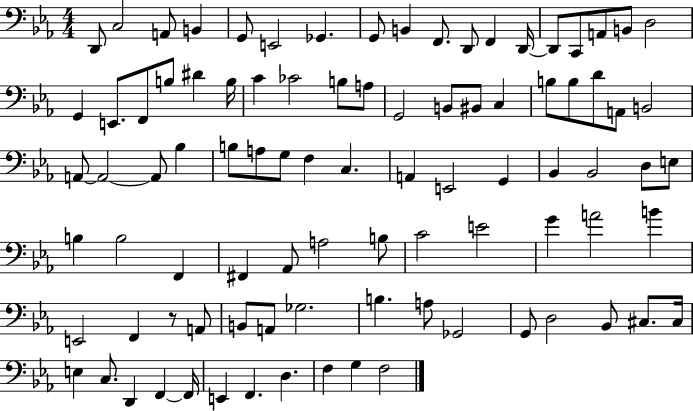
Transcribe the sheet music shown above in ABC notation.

X:1
T:
M:4/4
L:1/8
K:Eb clef=bass
D,, C,4 =A,, =B,,2 | G,, =E,,4 _G,,3 | G,, =B,,2 F,,3/2 D,, F,,2 D,,/2- | D,, C,, =A,, =B,, D,4 |
G,,2 =E,,3/2 F,, =B, ^D2 =B,/2 | C2 _C4 =B, =A, | G,,4 =B,, ^B,, C,2 | =B, =B, D =A,, =B,,4 |
=A,,- =A,,4- =A,, B,2 | =B, =A, G, F,2 C,3 | =A,,2 =E,,4 G,,2 | B,,2 B,,4 D, =E, |
=B,2 =B,4 F,,2 | ^F,,2 A,, =A,4 =B, | C4 =E4 | G2 =A4 =B2 |
=E,,4 F,,2 z =A,, | =B,, =A,, _G,6 | =B,3 =A, _G,,4 | G,, D,4 B,, ^C,3/2 ^C,/2 |
=E,2 C,3/2 D,,2 F,,2- F,,/2 | =E,,2 F,,3 D,3 | F,2 G,2 F,4 |]